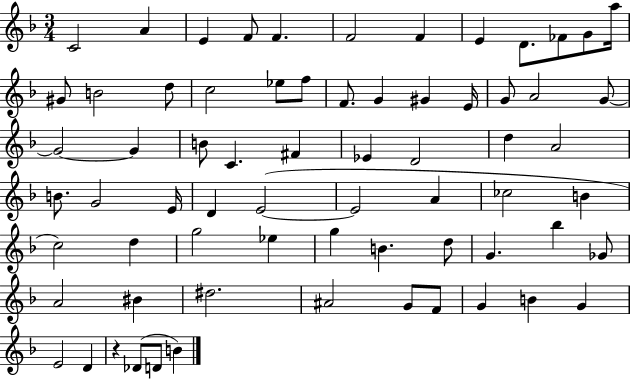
{
  \clef treble
  \numericTimeSignature
  \time 3/4
  \key f \major
  c'2 a'4 | e'4 f'8 f'4. | f'2 f'4 | e'4 d'8. fes'8 g'8 a''16 | \break gis'8 b'2 d''8 | c''2 ees''8 f''8 | f'8. g'4 gis'4 e'16 | g'8 a'2 g'8~ | \break g'2~ g'4 | b'8 c'4. fis'4 | ees'4 d'2 | d''4 a'2 | \break b'8. g'2 e'16 | d'4 e'2~( | e'2 a'4 | ces''2 b'4 | \break c''2) d''4 | g''2 ees''4 | g''4 b'4. d''8 | g'4. bes''4 ges'8 | \break a'2 bis'4 | dis''2. | ais'2 g'8 f'8 | g'4 b'4 g'4 | \break e'2 d'4 | r4 des'8( d'8 b'4) | \bar "|."
}